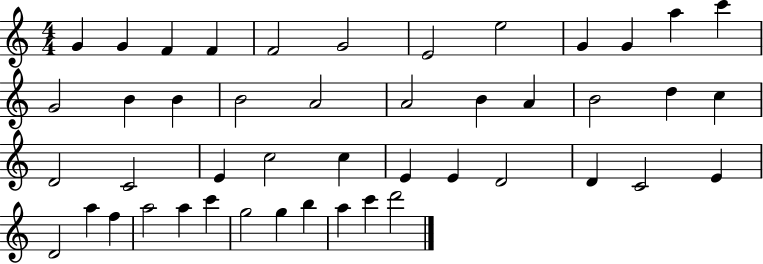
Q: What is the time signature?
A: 4/4